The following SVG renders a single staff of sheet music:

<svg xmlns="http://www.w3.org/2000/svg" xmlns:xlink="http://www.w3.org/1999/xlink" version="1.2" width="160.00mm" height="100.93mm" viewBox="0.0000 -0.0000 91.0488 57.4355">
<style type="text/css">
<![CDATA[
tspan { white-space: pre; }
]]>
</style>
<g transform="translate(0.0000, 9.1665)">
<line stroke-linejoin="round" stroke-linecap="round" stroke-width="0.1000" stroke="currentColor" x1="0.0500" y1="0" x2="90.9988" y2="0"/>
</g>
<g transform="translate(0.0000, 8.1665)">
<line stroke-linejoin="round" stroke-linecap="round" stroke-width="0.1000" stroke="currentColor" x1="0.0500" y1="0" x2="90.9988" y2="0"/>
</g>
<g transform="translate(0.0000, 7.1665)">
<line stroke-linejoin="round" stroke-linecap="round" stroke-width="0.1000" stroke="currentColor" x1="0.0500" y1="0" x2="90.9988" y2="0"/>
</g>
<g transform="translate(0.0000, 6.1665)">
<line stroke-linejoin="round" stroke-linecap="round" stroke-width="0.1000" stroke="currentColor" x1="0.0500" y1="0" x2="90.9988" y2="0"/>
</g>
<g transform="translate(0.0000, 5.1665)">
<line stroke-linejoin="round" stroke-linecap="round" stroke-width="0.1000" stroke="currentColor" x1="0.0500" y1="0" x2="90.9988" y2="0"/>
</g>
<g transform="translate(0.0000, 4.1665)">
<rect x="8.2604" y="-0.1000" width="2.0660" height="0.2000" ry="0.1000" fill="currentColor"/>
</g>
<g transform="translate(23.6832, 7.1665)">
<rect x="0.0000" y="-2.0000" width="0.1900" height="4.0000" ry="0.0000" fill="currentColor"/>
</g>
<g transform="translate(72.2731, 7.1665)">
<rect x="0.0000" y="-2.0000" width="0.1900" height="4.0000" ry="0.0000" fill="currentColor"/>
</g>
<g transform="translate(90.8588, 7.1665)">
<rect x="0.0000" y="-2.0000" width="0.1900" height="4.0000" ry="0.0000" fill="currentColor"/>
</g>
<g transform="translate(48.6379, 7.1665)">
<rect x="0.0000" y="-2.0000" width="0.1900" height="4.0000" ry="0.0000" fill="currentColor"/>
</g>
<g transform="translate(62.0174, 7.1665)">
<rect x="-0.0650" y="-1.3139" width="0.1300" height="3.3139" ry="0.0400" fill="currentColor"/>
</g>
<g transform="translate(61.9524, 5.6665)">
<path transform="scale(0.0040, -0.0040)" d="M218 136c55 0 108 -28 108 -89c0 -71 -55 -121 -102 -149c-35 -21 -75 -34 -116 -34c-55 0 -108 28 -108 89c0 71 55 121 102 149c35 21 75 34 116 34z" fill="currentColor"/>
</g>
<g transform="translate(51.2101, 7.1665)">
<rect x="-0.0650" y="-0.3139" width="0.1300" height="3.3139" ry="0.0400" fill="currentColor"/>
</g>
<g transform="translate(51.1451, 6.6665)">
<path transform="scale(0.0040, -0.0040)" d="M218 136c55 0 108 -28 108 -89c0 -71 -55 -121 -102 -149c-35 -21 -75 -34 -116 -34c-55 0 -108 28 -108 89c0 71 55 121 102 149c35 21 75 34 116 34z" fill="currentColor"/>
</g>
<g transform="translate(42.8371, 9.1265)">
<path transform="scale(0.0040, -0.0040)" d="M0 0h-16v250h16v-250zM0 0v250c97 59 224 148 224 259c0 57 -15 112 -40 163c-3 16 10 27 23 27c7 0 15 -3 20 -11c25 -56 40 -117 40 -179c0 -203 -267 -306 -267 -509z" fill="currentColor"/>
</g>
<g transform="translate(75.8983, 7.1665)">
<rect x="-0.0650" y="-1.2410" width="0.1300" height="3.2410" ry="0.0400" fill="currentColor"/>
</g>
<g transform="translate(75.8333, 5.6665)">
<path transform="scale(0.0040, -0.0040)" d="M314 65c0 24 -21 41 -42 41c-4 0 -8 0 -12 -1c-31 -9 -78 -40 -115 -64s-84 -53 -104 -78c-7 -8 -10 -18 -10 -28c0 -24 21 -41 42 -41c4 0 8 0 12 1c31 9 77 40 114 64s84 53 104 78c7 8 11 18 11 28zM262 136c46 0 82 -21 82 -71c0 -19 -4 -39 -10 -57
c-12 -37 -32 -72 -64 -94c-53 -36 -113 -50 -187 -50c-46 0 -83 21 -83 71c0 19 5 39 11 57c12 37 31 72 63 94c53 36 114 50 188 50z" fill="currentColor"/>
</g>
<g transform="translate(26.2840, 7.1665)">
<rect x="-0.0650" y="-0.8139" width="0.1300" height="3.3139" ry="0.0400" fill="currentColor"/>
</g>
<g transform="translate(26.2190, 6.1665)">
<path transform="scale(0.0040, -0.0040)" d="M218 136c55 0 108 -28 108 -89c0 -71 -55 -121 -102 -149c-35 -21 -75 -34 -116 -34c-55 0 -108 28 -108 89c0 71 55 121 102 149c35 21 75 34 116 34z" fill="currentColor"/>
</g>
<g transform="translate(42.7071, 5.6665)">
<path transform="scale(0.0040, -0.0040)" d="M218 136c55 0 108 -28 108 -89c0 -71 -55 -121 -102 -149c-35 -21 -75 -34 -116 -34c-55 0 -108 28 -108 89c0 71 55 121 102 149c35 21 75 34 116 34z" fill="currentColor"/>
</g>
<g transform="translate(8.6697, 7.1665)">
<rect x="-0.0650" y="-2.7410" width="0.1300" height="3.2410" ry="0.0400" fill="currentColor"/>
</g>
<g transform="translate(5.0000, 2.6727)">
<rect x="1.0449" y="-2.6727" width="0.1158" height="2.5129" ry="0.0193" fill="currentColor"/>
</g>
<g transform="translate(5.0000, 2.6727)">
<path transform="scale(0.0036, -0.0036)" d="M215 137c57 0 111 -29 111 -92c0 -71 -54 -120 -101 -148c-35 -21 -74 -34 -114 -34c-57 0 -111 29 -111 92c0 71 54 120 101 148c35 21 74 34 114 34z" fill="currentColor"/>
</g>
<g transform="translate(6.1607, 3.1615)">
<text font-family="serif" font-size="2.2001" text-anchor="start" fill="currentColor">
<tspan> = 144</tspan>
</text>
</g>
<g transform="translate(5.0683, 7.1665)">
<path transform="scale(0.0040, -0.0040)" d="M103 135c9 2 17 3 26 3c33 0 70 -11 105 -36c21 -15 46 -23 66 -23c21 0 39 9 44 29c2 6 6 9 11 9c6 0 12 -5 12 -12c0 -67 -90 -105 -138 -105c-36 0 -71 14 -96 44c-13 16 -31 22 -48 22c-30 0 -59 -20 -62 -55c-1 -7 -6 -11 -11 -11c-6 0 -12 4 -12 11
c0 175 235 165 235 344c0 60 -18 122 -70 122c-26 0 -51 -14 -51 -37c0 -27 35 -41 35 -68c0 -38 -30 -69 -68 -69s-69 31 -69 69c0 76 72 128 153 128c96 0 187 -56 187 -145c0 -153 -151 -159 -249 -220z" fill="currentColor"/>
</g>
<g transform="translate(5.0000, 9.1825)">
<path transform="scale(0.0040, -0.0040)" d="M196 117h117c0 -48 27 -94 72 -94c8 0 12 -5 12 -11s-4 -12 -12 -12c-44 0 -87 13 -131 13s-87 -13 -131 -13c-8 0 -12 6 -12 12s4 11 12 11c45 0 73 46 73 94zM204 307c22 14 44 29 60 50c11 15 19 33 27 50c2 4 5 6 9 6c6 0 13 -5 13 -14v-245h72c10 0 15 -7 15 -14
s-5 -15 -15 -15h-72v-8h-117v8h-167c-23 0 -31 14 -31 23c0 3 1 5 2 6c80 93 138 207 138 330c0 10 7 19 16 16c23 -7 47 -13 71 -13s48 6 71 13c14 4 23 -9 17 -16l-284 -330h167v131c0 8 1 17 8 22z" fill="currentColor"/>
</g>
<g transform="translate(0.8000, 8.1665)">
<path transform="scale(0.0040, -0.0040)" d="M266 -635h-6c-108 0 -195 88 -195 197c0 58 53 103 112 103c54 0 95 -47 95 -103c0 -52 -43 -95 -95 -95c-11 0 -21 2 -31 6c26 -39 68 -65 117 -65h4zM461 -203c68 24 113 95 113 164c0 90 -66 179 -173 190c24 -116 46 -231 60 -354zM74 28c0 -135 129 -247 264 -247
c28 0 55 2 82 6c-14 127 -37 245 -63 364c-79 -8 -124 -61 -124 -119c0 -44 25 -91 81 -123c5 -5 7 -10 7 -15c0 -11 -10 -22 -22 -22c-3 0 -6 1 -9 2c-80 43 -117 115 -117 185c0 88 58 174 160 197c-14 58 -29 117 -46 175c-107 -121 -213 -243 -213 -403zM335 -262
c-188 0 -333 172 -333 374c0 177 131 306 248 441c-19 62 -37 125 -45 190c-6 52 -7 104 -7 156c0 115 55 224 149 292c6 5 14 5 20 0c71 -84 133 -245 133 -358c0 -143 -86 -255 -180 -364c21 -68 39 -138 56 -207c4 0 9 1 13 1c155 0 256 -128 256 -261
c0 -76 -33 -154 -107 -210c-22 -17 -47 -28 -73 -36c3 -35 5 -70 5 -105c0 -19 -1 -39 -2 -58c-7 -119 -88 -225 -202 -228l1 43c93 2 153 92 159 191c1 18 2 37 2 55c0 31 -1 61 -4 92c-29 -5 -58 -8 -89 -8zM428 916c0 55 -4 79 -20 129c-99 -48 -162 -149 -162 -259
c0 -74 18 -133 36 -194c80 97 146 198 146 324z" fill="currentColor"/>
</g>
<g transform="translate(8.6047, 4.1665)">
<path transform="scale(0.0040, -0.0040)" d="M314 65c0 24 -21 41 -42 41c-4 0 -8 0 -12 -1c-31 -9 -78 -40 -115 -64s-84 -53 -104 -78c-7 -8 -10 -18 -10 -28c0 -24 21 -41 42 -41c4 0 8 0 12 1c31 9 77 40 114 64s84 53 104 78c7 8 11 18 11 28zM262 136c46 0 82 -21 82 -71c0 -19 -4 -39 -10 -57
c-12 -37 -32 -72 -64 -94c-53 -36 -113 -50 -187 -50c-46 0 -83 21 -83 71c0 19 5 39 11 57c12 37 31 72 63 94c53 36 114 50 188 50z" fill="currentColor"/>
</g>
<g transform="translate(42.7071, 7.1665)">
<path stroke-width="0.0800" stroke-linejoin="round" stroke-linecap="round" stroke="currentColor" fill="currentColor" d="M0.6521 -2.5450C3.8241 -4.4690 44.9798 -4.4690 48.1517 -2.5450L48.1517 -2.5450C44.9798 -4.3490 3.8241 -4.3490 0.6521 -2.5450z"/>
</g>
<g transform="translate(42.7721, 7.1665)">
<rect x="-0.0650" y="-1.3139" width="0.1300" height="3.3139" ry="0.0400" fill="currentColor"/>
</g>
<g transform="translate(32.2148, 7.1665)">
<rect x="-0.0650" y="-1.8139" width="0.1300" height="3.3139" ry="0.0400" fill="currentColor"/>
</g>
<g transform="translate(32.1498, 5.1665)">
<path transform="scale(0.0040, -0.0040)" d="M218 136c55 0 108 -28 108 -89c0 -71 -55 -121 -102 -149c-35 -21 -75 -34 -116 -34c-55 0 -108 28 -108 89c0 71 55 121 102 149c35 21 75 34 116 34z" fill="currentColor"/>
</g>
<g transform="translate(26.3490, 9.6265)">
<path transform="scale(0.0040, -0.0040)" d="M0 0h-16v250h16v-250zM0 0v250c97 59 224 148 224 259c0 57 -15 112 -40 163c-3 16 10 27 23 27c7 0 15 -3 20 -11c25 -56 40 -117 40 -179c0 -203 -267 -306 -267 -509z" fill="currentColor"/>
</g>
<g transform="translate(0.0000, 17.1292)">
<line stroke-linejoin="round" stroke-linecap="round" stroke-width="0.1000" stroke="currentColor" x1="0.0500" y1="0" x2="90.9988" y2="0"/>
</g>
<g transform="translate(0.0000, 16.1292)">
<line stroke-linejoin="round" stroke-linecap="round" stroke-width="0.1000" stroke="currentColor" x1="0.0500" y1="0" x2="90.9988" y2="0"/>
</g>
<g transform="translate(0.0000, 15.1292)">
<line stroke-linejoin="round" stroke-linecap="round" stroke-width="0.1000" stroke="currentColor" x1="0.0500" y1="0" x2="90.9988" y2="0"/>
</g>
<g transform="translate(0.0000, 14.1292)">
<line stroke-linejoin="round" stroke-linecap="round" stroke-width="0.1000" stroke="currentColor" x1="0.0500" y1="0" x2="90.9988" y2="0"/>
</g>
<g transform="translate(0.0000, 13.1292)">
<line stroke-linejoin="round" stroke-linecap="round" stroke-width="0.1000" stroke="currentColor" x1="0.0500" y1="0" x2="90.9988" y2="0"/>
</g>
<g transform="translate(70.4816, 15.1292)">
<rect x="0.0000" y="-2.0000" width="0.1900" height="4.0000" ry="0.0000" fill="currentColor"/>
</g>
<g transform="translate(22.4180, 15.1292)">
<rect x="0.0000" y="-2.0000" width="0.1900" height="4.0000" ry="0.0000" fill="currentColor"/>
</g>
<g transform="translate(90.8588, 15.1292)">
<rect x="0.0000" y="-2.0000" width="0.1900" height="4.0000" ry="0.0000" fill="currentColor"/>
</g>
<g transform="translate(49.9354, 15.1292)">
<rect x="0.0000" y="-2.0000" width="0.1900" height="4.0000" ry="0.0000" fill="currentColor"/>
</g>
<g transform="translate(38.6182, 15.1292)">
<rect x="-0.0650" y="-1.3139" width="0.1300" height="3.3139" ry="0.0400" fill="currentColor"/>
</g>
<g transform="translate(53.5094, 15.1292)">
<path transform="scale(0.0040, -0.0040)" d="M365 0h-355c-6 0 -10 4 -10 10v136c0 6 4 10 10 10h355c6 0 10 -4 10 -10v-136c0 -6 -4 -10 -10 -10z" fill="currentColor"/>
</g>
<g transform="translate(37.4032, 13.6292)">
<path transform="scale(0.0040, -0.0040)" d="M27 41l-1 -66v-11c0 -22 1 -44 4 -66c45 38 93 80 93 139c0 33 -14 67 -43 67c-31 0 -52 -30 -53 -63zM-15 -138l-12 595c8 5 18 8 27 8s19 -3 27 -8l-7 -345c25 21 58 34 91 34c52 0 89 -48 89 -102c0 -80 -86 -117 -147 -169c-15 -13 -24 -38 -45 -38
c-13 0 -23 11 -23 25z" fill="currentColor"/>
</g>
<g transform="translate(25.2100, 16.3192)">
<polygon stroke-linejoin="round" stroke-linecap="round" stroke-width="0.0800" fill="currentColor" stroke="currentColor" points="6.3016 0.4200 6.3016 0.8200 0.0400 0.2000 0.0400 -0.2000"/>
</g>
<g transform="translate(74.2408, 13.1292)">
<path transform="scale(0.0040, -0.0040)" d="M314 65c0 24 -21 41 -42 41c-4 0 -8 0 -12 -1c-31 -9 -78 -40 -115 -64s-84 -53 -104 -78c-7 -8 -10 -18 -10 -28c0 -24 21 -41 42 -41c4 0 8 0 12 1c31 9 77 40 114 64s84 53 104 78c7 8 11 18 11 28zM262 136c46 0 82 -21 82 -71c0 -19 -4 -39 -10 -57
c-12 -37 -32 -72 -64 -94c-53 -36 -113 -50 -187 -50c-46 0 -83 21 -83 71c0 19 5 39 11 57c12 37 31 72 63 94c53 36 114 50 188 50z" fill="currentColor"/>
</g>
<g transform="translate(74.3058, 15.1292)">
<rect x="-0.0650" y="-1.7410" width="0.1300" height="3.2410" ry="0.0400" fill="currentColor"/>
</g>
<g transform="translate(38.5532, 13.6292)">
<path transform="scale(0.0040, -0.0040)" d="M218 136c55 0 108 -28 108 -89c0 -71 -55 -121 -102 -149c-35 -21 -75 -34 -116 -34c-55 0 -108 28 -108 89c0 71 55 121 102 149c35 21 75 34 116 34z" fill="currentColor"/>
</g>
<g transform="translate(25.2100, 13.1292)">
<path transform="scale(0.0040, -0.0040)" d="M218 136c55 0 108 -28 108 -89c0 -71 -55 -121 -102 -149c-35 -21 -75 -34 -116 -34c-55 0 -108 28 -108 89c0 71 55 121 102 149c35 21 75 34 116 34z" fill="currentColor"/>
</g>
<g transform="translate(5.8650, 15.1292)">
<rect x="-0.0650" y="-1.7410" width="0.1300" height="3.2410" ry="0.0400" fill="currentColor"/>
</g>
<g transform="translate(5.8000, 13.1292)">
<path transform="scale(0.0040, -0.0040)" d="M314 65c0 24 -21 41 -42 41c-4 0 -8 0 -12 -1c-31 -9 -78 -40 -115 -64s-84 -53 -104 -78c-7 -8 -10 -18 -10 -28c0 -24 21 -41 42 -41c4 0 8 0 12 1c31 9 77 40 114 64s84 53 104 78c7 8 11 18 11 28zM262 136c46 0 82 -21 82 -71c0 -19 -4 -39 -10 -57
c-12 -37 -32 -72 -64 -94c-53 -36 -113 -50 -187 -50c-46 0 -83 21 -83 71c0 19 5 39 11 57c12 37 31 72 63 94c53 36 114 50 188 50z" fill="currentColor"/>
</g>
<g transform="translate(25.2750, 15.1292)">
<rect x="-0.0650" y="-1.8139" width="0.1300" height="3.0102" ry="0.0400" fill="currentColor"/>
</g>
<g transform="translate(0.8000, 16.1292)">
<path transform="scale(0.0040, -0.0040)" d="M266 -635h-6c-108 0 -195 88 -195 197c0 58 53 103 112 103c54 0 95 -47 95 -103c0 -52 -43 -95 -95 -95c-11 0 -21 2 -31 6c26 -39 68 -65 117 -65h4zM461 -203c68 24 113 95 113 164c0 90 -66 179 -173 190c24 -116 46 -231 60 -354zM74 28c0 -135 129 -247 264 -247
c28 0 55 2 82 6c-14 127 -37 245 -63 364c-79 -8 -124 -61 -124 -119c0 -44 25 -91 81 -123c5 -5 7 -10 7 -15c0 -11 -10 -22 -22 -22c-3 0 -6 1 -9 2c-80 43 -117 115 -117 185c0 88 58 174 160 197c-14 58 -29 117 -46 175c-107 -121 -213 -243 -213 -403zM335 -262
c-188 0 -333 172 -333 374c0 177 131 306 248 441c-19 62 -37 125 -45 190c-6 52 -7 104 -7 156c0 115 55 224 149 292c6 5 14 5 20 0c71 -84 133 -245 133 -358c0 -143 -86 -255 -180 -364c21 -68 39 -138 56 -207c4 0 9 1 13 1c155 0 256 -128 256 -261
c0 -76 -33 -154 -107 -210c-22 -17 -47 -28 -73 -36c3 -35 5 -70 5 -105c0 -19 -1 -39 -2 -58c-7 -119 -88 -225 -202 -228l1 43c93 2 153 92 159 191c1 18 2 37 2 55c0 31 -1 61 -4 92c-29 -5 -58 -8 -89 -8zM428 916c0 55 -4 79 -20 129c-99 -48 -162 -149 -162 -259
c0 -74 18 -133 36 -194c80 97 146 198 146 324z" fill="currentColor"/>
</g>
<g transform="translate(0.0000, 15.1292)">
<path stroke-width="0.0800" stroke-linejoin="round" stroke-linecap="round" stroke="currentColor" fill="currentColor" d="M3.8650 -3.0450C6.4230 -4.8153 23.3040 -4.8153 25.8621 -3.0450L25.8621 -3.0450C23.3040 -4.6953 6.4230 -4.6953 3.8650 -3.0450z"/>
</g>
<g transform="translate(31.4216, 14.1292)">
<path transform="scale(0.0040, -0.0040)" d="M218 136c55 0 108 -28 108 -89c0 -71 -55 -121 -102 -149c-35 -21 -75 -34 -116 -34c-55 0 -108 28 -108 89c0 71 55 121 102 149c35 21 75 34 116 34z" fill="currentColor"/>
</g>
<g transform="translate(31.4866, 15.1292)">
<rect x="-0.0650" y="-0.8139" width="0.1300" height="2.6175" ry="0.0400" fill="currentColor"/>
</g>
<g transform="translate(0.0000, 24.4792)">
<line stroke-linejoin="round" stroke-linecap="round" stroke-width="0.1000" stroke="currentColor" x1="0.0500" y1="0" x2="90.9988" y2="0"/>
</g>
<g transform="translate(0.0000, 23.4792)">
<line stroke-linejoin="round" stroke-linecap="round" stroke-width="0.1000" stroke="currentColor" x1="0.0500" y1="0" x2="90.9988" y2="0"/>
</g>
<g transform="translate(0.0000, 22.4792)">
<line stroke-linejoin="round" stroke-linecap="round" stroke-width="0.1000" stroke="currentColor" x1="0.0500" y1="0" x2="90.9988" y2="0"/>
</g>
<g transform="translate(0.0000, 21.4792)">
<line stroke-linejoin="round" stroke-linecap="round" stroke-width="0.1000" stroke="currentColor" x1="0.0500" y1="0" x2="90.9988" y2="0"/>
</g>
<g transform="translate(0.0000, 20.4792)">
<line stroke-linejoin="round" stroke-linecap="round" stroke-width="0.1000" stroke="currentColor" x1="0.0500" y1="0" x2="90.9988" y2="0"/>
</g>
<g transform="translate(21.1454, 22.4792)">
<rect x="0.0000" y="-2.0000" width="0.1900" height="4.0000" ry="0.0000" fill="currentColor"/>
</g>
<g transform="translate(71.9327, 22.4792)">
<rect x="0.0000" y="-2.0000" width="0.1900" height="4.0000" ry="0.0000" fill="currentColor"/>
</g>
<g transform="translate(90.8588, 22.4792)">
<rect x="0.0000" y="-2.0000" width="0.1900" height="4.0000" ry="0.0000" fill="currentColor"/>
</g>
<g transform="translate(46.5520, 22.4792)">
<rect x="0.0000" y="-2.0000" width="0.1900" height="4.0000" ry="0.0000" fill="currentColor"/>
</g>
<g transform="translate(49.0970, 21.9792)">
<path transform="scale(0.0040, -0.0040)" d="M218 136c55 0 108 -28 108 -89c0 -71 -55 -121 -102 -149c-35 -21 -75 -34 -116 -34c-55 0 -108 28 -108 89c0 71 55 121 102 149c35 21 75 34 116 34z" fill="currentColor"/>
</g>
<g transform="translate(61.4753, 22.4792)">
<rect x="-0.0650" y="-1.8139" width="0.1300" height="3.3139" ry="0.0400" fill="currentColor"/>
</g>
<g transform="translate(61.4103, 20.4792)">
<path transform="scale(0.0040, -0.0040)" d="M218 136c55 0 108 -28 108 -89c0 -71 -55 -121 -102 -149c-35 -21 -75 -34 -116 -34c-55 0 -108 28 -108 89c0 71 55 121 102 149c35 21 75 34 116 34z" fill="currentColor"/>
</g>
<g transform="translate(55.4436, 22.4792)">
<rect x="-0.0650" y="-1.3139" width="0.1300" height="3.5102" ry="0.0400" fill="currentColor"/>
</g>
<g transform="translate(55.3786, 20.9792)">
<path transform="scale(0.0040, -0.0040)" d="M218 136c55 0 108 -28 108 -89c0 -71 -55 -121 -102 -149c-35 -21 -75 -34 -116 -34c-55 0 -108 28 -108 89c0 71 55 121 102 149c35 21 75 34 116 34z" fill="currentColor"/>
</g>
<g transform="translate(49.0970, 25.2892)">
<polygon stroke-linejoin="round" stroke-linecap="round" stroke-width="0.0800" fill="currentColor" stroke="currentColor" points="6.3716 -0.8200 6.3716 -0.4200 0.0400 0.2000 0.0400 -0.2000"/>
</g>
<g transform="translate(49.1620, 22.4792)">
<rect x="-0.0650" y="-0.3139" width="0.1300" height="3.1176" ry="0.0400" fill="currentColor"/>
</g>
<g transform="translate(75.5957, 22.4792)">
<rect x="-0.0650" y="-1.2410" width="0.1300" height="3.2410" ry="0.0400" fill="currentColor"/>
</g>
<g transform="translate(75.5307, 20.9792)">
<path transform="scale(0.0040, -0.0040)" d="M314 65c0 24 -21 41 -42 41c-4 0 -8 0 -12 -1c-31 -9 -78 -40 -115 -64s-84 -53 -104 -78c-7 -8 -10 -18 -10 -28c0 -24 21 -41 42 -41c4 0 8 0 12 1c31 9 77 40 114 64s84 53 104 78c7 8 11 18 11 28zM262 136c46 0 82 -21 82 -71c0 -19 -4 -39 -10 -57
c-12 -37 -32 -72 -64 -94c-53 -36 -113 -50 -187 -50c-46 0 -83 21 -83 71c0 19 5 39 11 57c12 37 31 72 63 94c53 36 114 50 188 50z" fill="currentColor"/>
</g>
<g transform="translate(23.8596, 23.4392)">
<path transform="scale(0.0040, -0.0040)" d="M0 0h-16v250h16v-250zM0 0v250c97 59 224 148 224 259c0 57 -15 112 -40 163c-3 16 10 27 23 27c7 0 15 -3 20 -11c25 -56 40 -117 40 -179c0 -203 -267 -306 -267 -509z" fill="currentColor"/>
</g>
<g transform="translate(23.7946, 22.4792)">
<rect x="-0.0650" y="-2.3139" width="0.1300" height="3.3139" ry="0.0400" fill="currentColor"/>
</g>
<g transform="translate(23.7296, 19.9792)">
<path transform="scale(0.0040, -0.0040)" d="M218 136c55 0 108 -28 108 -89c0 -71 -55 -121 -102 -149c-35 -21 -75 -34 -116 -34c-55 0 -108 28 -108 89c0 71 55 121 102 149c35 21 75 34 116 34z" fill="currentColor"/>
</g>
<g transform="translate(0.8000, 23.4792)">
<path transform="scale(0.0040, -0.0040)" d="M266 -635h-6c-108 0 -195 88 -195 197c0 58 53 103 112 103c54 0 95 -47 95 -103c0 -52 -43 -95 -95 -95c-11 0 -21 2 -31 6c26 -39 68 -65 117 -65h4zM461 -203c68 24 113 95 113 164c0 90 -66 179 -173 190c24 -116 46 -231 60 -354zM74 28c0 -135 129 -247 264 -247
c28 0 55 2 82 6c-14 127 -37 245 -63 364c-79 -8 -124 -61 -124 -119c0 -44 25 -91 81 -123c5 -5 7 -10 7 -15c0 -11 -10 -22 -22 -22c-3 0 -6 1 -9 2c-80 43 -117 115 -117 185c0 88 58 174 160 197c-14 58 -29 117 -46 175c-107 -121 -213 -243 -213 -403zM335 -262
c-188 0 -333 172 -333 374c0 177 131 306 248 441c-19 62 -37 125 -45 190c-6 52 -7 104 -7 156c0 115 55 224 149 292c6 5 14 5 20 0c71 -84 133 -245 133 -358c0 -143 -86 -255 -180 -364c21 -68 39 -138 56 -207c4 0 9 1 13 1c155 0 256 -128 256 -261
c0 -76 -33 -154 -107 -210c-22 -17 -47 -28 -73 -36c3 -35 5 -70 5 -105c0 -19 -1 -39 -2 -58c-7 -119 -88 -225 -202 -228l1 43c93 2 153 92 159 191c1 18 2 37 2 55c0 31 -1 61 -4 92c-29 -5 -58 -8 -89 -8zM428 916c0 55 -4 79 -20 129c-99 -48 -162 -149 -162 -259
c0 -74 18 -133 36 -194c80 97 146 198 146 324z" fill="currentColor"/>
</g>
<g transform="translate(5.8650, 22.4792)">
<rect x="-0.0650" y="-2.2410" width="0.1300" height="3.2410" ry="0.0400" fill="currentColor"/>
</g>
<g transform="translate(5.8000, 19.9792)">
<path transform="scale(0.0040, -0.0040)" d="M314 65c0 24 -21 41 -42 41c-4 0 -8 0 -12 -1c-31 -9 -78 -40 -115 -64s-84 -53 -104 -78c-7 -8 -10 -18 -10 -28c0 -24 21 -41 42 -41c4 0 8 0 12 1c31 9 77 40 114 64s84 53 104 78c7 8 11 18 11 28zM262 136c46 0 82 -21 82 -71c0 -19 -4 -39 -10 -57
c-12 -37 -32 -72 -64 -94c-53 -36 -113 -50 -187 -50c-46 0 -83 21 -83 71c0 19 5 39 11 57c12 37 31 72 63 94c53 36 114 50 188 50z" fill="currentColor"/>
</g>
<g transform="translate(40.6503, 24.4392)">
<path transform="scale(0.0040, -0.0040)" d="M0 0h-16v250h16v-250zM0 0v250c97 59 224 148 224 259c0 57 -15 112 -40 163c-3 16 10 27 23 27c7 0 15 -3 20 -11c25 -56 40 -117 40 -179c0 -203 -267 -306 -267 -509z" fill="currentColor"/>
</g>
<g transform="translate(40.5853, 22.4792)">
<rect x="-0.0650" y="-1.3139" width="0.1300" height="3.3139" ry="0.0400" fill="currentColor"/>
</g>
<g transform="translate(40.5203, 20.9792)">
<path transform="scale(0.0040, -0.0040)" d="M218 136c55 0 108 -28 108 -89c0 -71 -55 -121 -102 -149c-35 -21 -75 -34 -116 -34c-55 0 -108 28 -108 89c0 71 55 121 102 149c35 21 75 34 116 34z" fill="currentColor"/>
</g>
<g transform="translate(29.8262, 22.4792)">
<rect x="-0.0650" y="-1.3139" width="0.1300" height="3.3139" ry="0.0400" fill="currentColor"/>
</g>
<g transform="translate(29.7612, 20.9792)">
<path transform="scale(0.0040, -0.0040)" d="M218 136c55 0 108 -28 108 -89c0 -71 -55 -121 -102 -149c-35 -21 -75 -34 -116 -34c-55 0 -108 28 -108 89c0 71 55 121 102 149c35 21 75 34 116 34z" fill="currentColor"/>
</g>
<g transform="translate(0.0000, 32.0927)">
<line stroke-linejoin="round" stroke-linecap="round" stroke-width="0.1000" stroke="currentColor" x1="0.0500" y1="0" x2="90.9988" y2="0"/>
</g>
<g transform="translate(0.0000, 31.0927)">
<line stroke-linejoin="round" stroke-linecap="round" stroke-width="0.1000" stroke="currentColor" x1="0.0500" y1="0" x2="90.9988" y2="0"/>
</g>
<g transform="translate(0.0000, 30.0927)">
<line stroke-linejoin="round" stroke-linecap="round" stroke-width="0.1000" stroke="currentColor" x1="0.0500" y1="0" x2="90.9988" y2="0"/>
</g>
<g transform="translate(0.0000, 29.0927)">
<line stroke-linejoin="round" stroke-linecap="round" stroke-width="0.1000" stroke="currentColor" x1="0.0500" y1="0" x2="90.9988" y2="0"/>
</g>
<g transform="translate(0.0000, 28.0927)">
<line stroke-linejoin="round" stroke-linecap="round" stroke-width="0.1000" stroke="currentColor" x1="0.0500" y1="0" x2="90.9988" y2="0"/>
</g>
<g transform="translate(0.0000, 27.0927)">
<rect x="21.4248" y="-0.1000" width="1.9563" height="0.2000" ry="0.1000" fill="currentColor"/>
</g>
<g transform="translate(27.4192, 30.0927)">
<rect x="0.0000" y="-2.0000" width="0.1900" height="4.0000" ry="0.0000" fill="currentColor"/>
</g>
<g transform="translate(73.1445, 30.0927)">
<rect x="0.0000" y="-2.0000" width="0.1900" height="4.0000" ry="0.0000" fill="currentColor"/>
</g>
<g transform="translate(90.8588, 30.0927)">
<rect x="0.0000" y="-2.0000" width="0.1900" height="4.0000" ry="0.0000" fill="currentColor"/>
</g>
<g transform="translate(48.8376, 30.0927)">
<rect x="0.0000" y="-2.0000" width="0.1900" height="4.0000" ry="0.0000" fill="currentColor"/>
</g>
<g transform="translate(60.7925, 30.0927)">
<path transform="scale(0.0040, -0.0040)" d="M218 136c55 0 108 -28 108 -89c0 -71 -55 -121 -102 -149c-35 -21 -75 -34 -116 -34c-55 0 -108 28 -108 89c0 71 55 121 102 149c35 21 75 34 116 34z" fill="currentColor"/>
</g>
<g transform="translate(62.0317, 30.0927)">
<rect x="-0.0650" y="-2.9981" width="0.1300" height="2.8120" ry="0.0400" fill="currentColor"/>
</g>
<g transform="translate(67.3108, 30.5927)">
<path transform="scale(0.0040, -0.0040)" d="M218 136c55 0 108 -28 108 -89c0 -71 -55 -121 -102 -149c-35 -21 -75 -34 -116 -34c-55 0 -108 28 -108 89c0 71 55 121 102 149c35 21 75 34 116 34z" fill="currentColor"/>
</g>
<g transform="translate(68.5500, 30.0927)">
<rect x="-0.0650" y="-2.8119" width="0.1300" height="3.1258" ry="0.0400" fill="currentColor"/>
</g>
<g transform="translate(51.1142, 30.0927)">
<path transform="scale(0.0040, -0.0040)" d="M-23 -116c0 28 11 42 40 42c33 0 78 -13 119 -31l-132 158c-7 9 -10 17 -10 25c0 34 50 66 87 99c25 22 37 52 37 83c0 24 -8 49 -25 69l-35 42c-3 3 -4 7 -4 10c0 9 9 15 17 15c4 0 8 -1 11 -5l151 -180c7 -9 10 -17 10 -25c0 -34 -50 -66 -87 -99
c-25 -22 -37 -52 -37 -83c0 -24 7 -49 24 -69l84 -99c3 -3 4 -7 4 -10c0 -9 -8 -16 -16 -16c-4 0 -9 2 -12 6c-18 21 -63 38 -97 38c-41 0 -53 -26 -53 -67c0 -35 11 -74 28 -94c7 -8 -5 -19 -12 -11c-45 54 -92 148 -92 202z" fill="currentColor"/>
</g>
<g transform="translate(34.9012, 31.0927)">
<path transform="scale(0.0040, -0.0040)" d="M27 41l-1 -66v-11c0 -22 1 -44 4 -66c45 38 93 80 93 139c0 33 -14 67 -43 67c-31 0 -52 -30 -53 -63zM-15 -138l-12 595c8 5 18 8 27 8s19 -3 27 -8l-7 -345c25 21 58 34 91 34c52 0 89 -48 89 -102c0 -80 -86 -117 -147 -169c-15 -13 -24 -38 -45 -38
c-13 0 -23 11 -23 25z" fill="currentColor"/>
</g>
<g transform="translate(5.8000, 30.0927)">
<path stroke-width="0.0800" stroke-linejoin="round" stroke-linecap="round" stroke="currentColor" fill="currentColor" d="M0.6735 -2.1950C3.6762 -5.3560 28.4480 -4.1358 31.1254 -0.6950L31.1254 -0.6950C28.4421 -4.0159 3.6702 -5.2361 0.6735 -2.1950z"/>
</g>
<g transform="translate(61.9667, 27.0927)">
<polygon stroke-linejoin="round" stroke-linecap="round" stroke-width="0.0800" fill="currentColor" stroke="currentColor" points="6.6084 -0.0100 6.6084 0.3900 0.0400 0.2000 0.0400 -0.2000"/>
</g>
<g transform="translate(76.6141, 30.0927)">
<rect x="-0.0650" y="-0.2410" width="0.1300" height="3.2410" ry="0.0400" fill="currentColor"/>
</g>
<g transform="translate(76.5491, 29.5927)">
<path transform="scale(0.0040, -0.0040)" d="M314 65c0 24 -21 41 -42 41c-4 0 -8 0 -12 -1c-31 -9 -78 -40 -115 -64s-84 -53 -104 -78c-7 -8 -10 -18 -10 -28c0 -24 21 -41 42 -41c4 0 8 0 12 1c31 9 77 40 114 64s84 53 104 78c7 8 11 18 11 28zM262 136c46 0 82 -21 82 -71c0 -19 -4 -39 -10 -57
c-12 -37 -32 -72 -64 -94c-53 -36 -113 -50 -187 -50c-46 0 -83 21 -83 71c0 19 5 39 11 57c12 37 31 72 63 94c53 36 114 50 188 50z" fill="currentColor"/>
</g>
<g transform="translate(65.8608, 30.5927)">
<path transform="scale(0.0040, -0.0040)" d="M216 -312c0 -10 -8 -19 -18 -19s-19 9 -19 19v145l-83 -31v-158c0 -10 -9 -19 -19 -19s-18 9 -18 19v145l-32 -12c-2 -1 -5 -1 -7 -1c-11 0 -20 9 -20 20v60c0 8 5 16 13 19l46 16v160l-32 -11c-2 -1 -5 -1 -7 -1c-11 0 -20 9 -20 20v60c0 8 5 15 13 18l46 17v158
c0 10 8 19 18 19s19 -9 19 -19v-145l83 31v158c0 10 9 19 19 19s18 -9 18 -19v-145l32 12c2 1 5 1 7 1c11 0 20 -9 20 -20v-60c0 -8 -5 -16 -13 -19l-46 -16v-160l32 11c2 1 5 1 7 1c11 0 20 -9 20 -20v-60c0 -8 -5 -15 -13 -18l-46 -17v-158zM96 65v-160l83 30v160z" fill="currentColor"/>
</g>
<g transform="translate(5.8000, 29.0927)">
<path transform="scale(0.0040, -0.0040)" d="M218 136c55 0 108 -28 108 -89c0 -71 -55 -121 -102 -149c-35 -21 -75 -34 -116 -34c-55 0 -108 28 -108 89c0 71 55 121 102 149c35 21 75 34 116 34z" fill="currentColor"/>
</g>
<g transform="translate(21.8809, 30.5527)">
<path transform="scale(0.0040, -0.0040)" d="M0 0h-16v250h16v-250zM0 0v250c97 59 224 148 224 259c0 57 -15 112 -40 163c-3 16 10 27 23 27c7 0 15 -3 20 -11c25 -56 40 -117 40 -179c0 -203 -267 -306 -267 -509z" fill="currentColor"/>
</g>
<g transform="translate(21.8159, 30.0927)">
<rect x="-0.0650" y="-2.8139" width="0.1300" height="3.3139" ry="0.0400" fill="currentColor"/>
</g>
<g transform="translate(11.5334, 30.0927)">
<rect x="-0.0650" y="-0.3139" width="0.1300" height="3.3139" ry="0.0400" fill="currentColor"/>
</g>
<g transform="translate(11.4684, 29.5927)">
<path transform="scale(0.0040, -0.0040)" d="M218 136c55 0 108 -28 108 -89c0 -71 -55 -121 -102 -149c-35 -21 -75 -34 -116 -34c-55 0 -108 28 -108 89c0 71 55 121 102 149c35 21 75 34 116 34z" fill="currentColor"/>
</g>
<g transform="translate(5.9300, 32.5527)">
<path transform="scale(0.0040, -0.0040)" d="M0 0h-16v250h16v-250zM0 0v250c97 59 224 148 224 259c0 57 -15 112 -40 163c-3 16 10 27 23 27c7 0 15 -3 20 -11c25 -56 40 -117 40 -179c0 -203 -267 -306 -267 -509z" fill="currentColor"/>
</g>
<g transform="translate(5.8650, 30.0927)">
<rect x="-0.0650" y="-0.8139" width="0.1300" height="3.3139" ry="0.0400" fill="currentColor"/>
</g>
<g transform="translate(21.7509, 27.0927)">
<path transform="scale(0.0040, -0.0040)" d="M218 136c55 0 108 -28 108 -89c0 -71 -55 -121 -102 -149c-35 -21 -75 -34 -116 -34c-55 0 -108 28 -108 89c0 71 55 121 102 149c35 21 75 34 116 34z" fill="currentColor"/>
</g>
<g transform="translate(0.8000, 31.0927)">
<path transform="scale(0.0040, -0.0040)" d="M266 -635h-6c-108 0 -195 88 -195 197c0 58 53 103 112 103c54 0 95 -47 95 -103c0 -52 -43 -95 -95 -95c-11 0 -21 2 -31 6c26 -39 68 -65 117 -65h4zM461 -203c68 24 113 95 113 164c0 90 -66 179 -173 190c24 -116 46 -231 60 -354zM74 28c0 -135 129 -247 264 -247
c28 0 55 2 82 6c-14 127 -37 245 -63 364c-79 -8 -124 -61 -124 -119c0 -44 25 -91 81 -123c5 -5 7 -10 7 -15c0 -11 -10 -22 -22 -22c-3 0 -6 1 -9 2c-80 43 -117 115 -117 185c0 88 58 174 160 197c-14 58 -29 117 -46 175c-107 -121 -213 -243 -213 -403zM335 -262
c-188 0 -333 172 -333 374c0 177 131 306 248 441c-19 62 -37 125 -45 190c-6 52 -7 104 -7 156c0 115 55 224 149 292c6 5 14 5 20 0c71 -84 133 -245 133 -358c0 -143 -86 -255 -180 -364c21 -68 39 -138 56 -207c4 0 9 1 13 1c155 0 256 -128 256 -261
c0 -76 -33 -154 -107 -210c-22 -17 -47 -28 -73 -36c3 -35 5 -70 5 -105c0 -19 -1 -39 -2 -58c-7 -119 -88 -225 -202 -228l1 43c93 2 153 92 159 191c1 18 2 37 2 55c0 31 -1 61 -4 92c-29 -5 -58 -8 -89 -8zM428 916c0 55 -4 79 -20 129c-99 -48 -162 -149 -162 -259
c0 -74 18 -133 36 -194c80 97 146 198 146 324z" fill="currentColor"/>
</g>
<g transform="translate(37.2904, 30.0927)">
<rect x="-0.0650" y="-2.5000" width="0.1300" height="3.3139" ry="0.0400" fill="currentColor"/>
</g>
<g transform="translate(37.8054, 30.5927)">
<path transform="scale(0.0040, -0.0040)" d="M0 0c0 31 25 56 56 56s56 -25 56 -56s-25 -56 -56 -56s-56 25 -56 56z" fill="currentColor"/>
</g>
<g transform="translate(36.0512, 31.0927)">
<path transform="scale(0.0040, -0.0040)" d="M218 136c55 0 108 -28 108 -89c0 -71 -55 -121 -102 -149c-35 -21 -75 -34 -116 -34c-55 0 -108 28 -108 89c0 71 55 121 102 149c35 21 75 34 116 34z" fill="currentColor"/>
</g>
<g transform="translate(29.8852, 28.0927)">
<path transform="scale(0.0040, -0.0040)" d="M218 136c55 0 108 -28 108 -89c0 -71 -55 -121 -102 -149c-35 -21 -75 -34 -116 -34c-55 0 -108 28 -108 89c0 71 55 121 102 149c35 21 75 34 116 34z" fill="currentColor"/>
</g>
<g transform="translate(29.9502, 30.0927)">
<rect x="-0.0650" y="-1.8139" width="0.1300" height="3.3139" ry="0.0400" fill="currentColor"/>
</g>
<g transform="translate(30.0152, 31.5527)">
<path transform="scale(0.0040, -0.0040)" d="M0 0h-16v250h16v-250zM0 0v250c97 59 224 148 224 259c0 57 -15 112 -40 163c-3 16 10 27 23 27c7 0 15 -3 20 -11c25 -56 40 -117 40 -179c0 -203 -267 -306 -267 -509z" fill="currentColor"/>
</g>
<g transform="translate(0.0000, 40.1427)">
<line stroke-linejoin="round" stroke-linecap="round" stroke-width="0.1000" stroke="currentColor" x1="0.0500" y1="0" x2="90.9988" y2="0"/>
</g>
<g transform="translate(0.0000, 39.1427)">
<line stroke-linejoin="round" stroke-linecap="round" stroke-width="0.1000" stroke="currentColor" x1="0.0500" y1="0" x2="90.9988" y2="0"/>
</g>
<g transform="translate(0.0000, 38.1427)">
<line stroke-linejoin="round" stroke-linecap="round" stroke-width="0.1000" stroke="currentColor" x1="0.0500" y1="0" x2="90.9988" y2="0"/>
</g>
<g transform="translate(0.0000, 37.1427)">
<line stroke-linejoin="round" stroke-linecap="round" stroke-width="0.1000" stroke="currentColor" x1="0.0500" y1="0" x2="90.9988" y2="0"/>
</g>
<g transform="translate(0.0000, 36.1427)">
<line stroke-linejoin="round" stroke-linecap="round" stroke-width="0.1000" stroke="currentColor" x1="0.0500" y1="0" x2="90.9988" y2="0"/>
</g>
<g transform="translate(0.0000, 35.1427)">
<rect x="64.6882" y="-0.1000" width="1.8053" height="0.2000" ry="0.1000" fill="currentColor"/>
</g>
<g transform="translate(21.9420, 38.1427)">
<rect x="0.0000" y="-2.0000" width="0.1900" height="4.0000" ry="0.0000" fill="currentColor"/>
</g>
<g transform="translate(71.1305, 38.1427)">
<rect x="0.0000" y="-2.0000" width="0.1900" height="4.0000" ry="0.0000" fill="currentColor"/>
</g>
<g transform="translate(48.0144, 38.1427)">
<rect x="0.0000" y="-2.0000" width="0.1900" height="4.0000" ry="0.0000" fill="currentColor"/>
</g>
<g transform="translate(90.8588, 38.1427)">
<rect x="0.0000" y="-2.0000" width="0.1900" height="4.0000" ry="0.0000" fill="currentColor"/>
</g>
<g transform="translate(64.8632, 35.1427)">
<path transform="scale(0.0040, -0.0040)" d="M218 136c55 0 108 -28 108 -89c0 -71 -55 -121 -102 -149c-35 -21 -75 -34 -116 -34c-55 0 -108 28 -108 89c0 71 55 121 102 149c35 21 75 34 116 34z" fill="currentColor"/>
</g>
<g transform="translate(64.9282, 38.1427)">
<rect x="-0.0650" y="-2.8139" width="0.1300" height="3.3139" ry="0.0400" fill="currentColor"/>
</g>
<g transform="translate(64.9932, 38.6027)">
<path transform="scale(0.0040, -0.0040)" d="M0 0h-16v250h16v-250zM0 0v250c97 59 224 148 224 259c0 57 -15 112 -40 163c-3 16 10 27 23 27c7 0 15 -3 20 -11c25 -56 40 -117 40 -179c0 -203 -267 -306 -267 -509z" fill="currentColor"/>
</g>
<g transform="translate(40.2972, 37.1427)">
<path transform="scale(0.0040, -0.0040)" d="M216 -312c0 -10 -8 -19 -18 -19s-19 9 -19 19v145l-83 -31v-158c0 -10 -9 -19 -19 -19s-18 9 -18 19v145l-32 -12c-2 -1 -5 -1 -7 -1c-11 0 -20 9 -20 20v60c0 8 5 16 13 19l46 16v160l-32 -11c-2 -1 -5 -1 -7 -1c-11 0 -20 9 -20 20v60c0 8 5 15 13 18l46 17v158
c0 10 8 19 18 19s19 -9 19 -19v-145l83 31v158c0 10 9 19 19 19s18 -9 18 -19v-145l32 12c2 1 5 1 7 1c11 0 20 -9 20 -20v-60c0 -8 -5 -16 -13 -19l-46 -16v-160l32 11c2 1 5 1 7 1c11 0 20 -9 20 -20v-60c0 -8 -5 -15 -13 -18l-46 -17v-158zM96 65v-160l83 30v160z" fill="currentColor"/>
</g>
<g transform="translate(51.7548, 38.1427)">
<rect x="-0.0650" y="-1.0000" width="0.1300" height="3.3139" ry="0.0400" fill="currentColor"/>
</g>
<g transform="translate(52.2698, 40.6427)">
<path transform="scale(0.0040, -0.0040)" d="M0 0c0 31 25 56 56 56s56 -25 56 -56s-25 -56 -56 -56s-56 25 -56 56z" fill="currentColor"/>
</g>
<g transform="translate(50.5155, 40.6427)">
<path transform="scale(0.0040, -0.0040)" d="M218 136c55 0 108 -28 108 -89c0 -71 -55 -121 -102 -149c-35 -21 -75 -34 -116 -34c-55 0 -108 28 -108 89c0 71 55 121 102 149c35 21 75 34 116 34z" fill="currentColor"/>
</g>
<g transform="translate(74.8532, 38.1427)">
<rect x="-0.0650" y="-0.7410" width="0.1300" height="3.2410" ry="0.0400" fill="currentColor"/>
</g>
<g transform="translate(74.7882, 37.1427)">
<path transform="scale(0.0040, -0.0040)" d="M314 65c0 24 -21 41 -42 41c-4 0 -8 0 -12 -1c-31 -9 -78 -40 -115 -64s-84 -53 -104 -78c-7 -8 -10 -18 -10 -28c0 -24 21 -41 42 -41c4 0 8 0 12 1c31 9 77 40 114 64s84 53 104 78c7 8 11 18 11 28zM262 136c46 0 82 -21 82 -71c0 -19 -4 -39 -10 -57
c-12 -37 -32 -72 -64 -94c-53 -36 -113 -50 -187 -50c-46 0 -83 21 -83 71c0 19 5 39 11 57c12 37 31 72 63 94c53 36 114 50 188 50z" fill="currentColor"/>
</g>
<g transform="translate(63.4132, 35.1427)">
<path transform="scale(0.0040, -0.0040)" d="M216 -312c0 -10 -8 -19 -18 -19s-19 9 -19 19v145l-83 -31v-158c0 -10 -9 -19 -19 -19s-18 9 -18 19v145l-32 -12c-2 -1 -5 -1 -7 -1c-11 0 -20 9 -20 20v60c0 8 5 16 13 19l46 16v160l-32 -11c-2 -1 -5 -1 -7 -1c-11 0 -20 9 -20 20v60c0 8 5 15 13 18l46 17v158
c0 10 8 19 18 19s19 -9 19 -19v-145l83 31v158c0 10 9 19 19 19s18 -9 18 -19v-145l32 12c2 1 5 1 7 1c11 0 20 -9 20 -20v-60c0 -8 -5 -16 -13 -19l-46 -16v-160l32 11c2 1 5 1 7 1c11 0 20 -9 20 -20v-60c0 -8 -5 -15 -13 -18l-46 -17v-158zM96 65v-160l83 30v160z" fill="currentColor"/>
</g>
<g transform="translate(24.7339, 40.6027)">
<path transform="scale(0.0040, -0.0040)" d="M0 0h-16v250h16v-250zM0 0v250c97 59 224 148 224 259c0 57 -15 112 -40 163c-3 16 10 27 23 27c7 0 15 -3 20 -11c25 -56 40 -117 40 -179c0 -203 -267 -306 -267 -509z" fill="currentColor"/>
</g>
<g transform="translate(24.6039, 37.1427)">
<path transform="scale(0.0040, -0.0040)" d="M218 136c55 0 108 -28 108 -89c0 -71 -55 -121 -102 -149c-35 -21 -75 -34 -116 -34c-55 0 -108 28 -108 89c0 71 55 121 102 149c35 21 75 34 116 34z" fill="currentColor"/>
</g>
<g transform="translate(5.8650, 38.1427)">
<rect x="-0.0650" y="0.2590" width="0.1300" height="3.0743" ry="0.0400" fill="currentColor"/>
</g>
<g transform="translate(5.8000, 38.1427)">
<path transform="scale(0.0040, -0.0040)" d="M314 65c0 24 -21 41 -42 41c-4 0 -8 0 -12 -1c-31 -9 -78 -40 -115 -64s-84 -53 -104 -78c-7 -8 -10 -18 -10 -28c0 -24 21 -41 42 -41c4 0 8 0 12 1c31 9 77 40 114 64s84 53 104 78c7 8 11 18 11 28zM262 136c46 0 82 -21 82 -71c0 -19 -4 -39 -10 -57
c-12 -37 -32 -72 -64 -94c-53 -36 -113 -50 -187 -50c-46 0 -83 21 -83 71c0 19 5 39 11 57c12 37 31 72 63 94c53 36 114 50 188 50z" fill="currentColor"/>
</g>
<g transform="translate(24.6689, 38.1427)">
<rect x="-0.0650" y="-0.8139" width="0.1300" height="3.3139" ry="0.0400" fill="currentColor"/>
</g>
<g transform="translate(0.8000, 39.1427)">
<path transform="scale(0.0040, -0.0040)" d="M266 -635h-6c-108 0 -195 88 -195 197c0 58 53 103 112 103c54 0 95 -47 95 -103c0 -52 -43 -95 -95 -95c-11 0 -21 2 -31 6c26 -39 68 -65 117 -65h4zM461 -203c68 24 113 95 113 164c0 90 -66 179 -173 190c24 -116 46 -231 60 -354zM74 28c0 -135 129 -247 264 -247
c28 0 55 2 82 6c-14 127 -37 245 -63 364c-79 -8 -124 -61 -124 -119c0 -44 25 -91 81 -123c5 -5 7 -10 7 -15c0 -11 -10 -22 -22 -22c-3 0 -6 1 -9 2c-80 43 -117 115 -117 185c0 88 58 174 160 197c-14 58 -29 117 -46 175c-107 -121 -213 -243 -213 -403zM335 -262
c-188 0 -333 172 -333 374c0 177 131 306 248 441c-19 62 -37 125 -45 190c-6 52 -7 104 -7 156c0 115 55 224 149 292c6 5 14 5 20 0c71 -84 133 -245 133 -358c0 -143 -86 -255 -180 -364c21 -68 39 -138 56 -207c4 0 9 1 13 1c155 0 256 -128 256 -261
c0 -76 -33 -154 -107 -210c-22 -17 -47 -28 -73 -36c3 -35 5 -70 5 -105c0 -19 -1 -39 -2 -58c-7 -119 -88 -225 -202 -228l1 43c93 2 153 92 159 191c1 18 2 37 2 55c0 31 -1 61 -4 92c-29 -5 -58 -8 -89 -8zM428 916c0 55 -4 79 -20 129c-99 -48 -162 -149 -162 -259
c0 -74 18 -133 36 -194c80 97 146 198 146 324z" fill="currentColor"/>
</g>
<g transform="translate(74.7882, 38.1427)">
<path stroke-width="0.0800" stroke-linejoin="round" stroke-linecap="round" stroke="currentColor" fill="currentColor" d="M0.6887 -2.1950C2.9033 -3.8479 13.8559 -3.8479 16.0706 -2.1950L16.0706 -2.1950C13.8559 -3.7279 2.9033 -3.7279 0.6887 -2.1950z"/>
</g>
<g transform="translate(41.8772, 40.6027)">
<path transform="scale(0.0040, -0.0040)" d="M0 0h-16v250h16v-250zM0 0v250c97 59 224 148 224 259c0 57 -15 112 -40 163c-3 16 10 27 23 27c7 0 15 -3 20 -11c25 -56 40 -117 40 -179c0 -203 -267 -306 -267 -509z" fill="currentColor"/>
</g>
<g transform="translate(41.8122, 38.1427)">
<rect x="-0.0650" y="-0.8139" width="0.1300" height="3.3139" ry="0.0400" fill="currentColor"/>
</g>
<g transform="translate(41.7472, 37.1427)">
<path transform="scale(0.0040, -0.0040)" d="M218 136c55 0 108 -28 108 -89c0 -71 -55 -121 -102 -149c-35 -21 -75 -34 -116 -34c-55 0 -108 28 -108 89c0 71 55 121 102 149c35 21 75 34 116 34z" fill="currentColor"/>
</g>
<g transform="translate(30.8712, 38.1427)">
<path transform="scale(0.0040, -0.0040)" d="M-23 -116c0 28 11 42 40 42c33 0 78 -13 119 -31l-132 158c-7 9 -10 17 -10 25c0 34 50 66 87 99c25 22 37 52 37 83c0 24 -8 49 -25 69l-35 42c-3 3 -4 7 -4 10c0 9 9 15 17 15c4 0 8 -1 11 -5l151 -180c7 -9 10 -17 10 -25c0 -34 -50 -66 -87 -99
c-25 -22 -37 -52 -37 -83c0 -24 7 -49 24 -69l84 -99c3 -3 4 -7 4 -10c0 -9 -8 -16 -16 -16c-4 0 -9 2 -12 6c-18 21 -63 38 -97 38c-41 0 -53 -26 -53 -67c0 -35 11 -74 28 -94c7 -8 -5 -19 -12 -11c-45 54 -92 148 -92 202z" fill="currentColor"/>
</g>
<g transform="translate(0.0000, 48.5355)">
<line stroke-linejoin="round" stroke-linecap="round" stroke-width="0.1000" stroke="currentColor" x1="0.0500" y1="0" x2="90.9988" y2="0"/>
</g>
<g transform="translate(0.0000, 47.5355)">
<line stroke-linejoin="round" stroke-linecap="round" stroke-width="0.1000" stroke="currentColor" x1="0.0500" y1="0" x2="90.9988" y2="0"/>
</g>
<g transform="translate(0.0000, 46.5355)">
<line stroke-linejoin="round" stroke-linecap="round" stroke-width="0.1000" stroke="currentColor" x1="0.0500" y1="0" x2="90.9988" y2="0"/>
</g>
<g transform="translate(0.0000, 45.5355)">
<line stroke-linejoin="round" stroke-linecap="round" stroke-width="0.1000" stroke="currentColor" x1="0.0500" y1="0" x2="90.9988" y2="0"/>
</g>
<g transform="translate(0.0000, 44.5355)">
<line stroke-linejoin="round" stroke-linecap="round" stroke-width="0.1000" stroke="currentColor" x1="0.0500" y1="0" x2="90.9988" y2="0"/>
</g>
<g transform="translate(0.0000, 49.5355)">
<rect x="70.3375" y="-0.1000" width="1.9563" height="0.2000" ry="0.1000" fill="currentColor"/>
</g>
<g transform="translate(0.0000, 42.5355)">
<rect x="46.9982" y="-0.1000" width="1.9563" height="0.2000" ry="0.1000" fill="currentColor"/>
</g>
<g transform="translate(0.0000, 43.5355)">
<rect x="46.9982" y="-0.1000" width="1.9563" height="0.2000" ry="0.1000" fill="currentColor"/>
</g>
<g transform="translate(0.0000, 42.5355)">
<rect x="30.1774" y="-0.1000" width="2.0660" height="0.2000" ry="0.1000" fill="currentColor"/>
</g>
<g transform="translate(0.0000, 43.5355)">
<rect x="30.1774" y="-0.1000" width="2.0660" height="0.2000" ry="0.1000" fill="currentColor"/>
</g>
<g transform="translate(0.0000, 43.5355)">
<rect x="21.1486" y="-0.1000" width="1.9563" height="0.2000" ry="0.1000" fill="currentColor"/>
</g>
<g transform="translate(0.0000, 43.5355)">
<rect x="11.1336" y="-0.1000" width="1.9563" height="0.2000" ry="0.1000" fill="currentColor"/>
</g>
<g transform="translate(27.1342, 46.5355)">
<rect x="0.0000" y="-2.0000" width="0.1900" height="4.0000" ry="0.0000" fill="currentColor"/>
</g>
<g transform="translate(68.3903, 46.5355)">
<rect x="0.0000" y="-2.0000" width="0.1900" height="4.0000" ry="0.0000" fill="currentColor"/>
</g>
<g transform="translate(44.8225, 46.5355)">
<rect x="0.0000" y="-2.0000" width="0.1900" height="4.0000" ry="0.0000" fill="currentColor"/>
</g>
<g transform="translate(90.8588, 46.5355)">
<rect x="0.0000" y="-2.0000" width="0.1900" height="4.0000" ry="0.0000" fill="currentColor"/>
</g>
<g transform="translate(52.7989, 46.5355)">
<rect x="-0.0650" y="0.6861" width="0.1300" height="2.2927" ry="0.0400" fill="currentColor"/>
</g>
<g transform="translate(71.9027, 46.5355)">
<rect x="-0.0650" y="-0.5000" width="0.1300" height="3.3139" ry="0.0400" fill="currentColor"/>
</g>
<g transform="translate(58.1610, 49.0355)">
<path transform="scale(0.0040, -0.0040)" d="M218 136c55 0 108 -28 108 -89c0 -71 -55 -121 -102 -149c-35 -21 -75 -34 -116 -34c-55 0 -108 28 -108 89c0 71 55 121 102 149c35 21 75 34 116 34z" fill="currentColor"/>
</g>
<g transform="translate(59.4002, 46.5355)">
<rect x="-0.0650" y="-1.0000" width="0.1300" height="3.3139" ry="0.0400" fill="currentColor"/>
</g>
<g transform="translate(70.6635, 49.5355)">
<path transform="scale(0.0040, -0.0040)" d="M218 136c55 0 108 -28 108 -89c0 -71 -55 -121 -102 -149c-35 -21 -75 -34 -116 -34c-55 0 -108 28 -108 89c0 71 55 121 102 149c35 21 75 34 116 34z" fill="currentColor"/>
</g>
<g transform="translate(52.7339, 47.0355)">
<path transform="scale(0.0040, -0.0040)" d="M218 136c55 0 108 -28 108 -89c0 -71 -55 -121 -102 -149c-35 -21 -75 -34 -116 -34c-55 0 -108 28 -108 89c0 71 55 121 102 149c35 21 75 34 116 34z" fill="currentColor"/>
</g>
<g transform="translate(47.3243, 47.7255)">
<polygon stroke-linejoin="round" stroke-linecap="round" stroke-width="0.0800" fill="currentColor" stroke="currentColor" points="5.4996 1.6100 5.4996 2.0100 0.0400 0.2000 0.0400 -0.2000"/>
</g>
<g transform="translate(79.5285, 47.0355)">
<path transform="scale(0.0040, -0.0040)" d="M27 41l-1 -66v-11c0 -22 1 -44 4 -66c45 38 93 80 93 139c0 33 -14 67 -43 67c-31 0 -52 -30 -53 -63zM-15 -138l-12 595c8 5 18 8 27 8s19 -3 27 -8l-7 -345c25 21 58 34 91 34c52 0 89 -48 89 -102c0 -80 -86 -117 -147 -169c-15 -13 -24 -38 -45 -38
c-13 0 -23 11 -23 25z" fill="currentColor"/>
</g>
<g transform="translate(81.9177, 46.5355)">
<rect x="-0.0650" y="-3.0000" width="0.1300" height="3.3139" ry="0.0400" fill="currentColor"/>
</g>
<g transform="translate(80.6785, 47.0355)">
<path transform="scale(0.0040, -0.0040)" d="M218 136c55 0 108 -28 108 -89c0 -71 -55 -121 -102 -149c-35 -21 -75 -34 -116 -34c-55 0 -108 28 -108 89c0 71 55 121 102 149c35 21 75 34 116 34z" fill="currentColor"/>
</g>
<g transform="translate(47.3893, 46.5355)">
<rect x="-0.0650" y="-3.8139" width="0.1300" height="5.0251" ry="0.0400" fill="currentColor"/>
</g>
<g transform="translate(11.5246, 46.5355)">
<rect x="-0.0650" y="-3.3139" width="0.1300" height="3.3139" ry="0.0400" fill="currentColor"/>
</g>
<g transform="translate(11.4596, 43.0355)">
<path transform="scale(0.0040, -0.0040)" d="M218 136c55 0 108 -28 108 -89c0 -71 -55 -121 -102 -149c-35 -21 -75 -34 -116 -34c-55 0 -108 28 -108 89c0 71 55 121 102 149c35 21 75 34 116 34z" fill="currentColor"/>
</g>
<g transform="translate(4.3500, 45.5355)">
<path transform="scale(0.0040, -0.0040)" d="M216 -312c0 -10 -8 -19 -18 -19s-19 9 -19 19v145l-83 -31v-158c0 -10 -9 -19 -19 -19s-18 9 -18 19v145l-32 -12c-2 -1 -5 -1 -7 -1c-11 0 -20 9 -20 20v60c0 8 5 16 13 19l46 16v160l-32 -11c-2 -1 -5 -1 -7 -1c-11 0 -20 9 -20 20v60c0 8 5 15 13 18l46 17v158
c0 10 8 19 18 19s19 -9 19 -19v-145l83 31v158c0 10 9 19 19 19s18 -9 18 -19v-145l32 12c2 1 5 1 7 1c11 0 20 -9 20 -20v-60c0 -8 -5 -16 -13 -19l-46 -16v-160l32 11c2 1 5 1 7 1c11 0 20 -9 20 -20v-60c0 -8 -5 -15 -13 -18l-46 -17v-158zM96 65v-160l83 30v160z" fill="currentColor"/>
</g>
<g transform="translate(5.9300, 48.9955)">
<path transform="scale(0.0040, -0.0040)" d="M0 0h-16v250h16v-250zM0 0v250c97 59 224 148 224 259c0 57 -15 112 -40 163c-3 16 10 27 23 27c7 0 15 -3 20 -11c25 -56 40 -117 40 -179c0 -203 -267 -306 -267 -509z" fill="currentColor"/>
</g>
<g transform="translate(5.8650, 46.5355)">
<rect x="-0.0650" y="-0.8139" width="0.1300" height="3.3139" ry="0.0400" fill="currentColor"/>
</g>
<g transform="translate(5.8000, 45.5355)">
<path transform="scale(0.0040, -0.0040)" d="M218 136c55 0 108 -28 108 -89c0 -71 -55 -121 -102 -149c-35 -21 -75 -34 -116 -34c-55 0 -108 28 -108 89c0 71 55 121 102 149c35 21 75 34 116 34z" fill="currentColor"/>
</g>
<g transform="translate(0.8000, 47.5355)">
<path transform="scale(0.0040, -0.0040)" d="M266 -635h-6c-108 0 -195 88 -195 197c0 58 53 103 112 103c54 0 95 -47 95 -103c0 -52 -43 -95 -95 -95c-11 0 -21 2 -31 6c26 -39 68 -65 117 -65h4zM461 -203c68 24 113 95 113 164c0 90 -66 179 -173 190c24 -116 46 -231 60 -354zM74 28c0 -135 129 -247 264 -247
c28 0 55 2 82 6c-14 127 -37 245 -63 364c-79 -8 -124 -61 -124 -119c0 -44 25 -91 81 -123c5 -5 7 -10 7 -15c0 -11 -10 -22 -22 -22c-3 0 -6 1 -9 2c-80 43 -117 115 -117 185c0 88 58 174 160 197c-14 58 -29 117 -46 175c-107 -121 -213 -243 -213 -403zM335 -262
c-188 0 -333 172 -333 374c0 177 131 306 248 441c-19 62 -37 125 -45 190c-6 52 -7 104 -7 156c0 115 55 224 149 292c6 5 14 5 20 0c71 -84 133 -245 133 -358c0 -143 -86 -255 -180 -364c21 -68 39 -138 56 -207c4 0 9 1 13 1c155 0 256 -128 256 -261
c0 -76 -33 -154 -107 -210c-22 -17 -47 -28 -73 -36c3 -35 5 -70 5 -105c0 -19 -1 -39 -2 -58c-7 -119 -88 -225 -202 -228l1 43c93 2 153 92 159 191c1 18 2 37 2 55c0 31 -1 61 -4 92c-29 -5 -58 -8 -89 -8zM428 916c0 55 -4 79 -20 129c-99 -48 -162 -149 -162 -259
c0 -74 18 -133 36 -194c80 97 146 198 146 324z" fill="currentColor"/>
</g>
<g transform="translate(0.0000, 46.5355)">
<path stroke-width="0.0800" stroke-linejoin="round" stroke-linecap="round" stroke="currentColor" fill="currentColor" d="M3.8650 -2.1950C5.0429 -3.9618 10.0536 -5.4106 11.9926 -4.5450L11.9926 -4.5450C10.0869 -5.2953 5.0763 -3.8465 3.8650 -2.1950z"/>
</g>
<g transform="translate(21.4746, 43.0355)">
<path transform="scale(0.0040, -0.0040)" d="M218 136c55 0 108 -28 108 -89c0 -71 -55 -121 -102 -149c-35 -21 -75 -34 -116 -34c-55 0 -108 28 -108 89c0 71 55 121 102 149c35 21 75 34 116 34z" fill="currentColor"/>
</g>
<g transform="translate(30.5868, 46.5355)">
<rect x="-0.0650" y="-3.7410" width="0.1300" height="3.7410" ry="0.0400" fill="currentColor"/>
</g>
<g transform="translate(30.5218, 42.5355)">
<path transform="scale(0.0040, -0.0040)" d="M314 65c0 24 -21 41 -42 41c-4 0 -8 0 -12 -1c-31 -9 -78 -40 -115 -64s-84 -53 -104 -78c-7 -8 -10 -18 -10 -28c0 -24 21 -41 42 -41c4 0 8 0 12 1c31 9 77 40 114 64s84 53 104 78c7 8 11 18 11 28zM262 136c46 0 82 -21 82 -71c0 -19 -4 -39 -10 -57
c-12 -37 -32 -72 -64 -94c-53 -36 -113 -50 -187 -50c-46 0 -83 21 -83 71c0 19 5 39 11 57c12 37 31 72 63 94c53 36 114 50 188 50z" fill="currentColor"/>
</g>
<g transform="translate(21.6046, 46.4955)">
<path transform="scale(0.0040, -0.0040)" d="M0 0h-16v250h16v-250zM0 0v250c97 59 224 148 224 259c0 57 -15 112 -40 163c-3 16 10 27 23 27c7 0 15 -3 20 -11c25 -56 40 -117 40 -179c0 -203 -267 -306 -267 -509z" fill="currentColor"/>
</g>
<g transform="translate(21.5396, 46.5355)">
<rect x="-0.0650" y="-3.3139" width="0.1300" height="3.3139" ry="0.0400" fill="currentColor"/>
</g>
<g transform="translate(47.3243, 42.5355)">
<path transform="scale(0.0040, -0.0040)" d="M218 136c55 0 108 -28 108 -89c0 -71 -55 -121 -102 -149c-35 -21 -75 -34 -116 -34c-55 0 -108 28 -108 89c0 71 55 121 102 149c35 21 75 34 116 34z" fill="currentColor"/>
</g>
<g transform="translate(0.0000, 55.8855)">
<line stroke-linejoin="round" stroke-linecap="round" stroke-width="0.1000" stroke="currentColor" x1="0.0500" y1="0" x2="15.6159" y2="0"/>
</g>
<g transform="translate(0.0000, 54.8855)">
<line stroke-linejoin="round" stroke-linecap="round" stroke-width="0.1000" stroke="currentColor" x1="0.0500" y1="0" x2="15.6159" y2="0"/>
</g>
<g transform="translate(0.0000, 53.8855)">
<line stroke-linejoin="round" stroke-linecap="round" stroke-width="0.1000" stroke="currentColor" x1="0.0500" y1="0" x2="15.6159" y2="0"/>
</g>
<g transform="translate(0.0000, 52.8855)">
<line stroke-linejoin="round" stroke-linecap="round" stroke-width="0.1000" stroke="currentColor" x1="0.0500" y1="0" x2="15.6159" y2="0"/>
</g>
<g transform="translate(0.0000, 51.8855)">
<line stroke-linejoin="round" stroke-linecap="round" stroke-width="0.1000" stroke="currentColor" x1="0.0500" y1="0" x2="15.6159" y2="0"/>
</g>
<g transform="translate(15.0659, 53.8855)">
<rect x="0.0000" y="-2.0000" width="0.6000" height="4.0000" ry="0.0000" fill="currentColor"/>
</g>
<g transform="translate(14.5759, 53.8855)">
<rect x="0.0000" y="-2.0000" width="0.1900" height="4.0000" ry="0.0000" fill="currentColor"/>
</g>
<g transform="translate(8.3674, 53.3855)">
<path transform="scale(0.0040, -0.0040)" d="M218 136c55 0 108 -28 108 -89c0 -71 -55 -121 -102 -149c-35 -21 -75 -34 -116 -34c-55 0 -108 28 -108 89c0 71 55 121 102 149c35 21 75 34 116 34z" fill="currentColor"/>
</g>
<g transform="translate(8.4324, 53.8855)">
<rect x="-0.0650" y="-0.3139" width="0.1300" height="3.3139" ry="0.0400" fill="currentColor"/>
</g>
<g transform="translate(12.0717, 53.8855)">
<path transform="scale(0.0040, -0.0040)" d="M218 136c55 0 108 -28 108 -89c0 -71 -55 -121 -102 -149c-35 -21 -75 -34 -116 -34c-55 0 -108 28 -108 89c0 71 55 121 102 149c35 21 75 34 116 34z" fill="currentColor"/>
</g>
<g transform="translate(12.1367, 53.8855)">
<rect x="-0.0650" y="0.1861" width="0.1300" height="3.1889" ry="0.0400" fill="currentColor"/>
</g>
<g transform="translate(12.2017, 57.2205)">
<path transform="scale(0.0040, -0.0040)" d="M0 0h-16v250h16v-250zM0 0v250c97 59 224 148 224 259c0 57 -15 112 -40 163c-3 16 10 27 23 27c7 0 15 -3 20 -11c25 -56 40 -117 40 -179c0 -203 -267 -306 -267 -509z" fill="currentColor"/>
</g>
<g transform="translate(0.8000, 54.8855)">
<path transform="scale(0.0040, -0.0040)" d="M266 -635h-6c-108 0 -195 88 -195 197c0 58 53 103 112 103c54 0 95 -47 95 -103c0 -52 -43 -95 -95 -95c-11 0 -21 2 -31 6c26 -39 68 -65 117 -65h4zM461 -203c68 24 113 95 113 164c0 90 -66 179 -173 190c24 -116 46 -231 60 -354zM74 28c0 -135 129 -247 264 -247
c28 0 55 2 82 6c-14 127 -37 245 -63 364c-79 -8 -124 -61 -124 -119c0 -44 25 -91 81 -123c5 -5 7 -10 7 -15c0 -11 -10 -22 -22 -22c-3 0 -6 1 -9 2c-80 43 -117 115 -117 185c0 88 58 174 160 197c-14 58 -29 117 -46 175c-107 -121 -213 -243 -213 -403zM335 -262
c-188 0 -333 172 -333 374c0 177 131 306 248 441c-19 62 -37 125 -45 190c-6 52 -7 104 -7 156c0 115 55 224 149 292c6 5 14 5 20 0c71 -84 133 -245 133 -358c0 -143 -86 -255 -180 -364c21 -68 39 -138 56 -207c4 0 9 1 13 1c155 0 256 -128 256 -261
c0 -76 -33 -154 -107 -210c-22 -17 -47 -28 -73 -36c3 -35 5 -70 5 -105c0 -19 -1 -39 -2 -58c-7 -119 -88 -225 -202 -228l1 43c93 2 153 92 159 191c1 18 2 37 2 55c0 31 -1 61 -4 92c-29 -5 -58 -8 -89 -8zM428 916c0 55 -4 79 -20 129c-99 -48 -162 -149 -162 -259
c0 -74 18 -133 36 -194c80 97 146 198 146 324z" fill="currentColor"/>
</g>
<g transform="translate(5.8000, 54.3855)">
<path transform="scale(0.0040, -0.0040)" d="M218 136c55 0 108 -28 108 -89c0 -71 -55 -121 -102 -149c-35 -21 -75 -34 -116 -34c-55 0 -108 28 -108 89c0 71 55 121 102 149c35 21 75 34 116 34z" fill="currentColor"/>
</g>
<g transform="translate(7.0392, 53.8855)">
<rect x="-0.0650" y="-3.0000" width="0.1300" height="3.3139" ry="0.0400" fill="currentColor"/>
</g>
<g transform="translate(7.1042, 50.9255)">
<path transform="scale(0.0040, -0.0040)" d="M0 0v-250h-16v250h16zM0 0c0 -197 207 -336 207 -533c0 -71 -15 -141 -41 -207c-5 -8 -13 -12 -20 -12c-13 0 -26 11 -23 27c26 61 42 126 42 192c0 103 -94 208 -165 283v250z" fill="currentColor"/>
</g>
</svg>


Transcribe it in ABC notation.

X:1
T:
M:2/4
L:1/8
Q:1/4=144
K:C
a4 | d f2 (e | c2 e2 | e4 |
f4 | f) d _e2 | z4 | f4 |
g4 | g e2 e | c e f2 | e4 |
(d c2 a | f _G3) | z2 B ^A | c4 |
B4 | d z2 ^d | D3 ^a | (d4 |
^d b2) b | c'4 | c' A D2 | C2 _A2 |
A c2 B |]